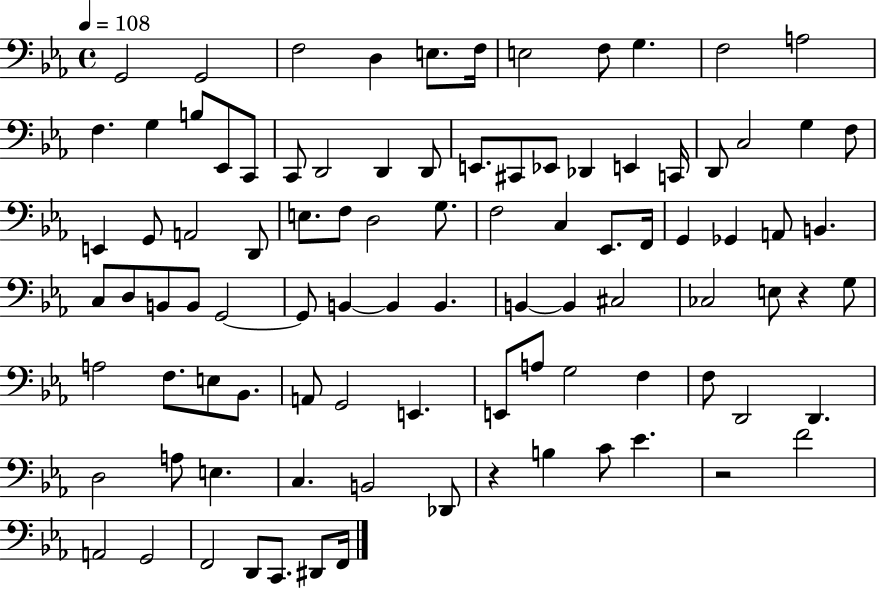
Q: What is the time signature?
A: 4/4